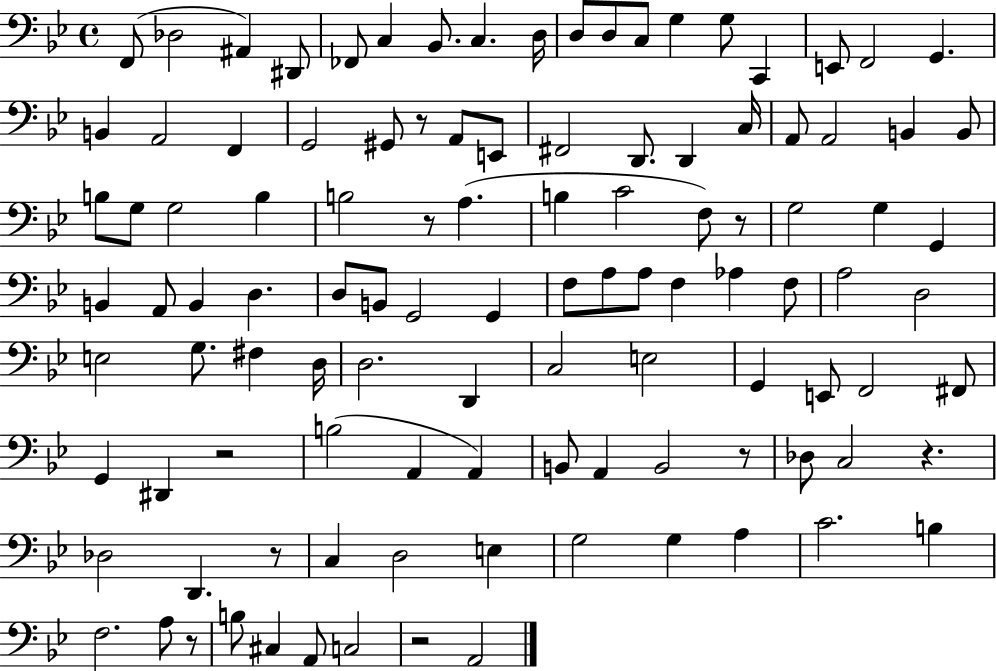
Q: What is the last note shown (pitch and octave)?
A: A2